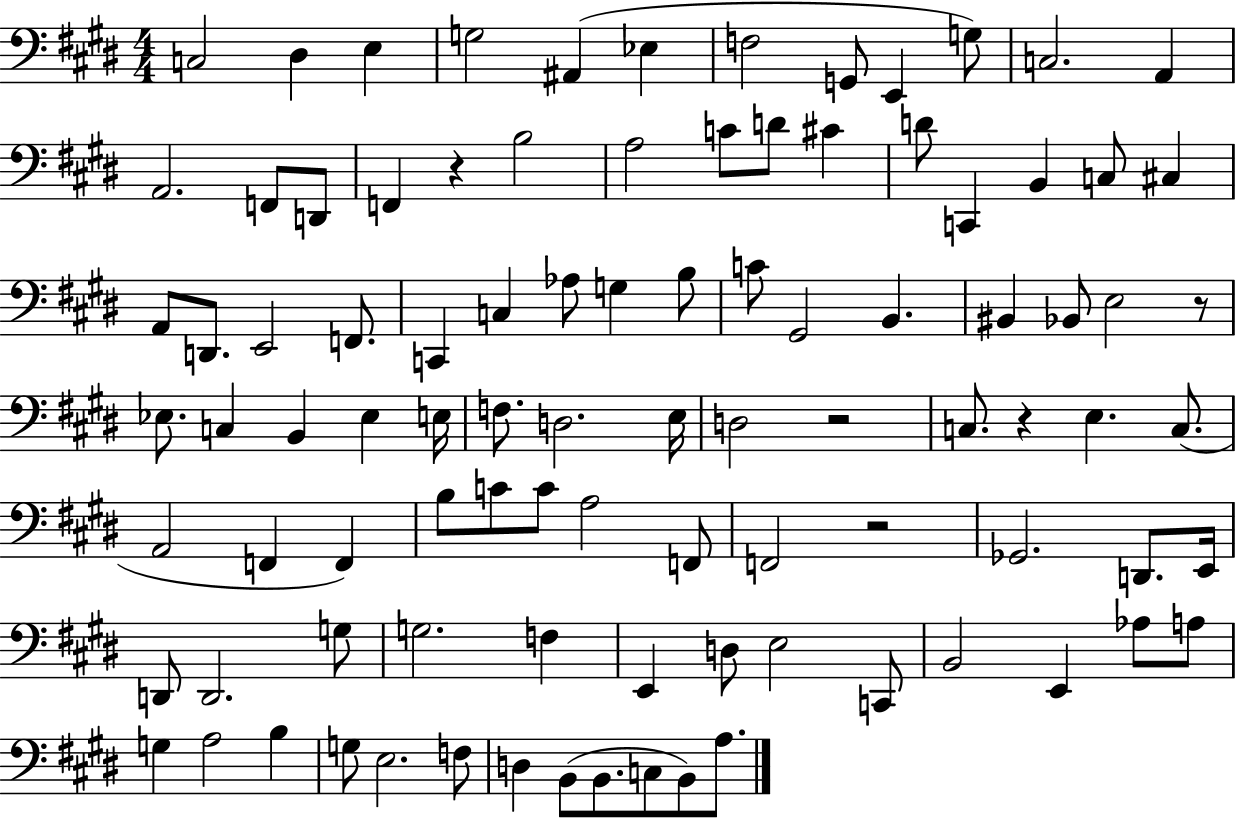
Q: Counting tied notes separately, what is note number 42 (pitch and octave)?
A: Eb3